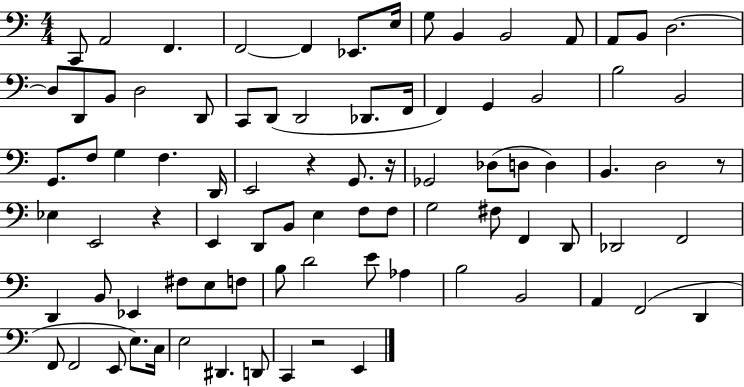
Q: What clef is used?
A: bass